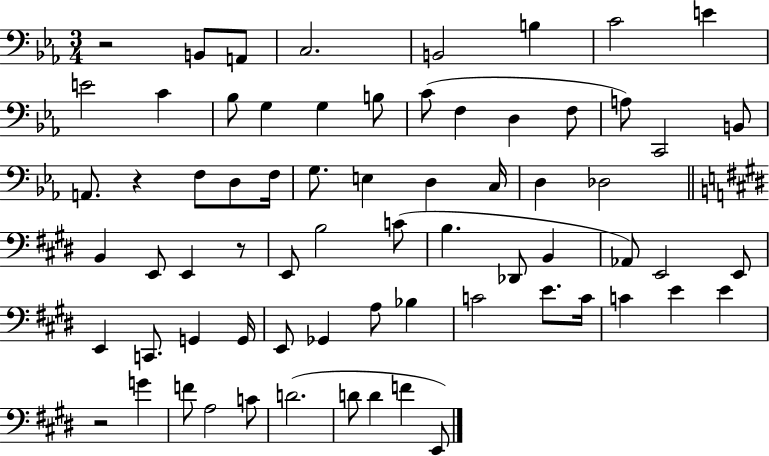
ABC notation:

X:1
T:
M:3/4
L:1/8
K:Eb clef=bass
z4 =B,, =A,, | C,6 | =B,,4 =B,2 | C4 =E2 |
=E4 C2 | B, G,2 G,2 =B, | (C F,2 D,2 F, | =A,) C,,4 =B,, |
=A,,3/2 z2 F, D, F,/2 | G,3/2 =E,2 D,2 C,/2 | D,2 _D,4 ||
K:E clef=bass
B,,2 E,, E,,2 z | E,, B,4 (=C | B,3 _D,, B,,2 | _A,,) E,,4 E,, |
E,,2 =C,,3/2 =G,,2 =G,,/2 | E,, _G,,2 A, _B,2 | =C4 E3/2 =C/2 | =C2 E2 E2 |
z4 =G2 | =F A,4 =C | (=D6 | =D =D2 =F2 E,,) |]